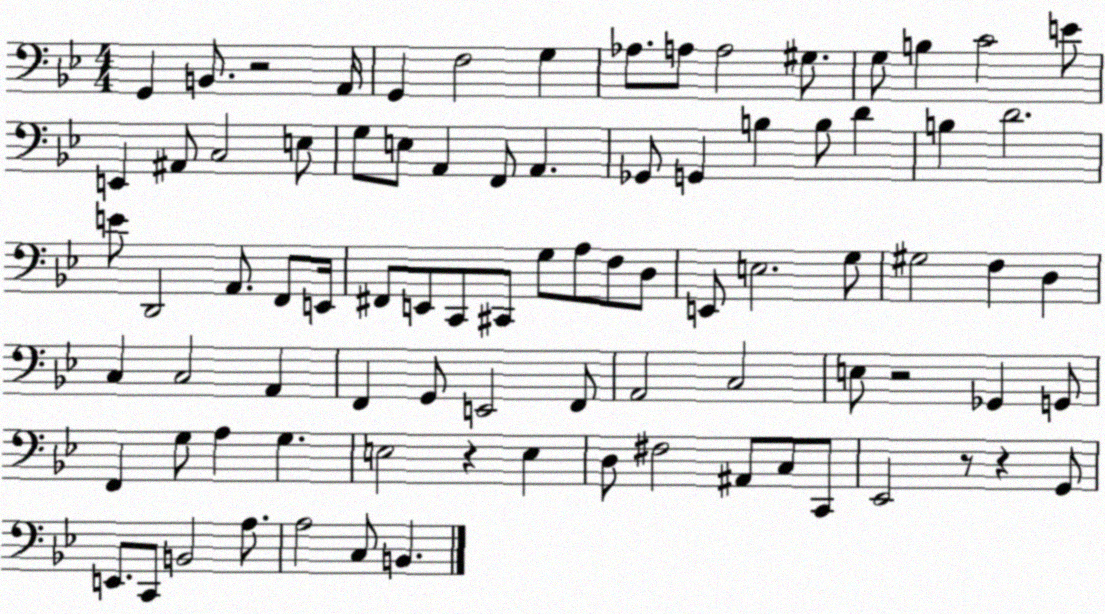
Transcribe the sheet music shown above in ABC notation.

X:1
T:
M:4/4
L:1/8
K:Bb clef=bass
G,,2 =B,,3/2 z4 A,,/2 | G,,2 F,4 G,2 | _A,3/2 =A, =A,4 ^G,3/2 | G, =B,2 C4 =E |
=E,,2 ^A,, C,4 =E, | G, =E, A,,2 F,, A,,3 | _G,, =G,,2 =B,2 =B, D2 | =B,2 D6 |
=E D,,4 A,,3/2 F,, =E,,/2 | ^F,, =E,, C,, ^C,, G, A, =F, D, | =E,, =E,6 G, | ^G,4 F,2 D,2 |
C,2 C,4 A,,2 | F,,2 G,, =E,,4 F,, | A,,4 C,4 | =E, z4 _G,,2 =G,, |
F,,2 G, A,2 G,3 | =E,4 z2 =E,2 | D, ^F,4 ^A,, C, C,, | E,,4 z z2 G,, |
=E,,3/2 C,, =B,,4 A,3/2 | A,4 C, =B,,3 |]